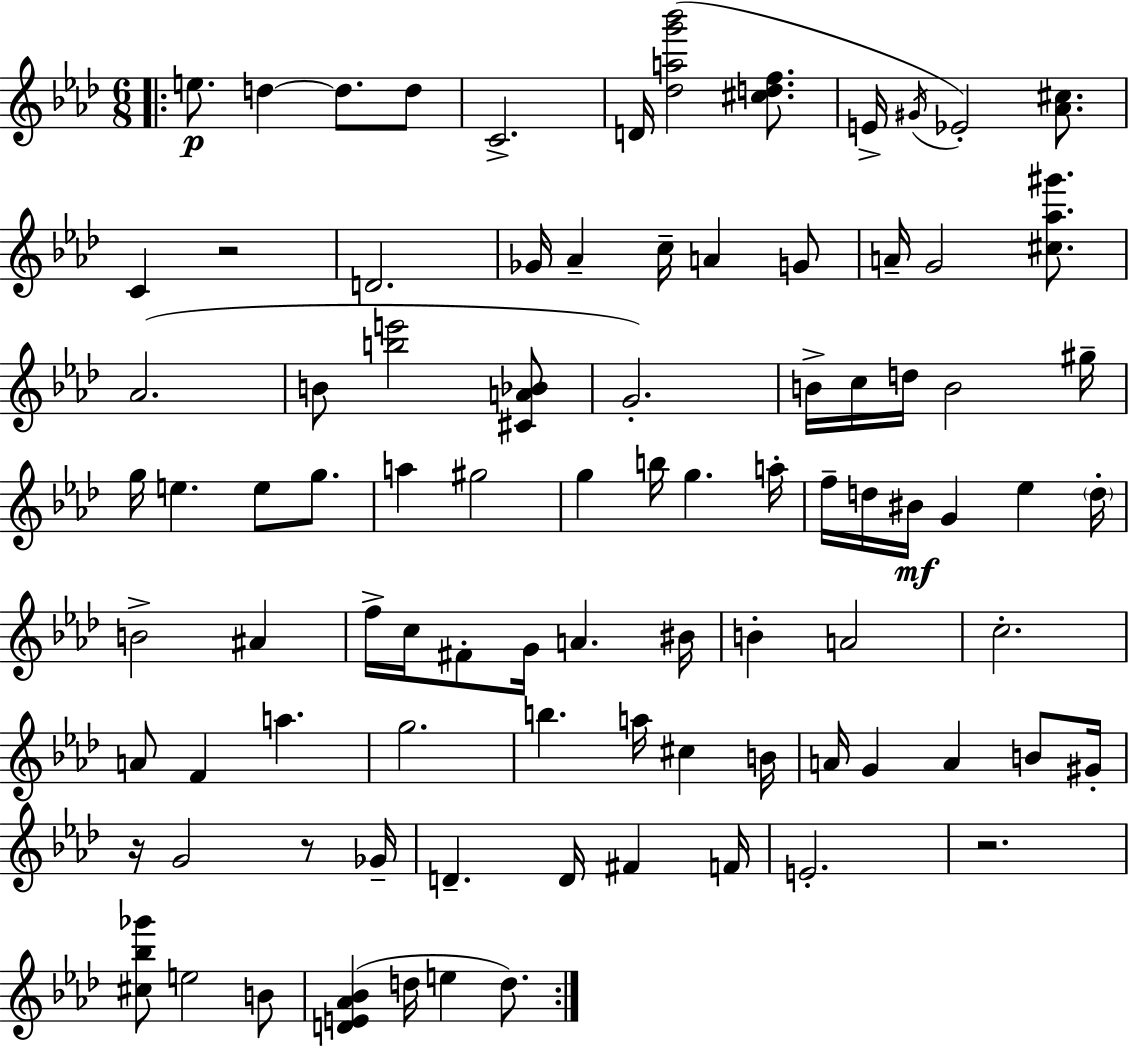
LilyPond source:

{
  \clef treble
  \numericTimeSignature
  \time 6/8
  \key aes \major
  \repeat volta 2 { \bar ".|:" e''8.\p d''4~ d''8. d''8 | c'2.-> | d'16 <des'' a'' g''' bes'''>2( <cis'' d'' f''>8. | e'16-> \acciaccatura { gis'16 }) ees'2-. <aes' cis''>8. | \break c'4 r2 | d'2. | ges'16 aes'4-- c''16-- a'4 g'8 | a'16-- g'2 <cis'' aes'' gis'''>8. | \break aes'2.( | b'8 <b'' e'''>2 <cis' a' bes'>8 | g'2.-.) | b'16-> c''16 d''16 b'2 gis''16-- | \break g''16 e''4. e''8 g''8. | a''4 gis''2 | g''4 b''16 g''4. a''16-. | f''16-- d''16 bis'16\mf g'4 ees''4 \parenthesize d''16-. | \break b'2-> ais'4 | f''16-> c''16 fis'8-. g'16 a'4. bis'16 | b'4-. a'2 | c''2.-. | \break a'8 f'4 a''4. | g''2. | b''4. a''16 cis''4 b'16 | a'16 g'4 a'4 b'8 gis'16-. | \break r16 g'2 r8 ges'16-- | d'4.-- d'16 fis'4 f'16 | e'2.-. | r2. | \break <cis'' bes'' ges'''>8 e''2 b'8 | <d' e' aes' bes'>4( d''16 e''4 d''8.) | }
}